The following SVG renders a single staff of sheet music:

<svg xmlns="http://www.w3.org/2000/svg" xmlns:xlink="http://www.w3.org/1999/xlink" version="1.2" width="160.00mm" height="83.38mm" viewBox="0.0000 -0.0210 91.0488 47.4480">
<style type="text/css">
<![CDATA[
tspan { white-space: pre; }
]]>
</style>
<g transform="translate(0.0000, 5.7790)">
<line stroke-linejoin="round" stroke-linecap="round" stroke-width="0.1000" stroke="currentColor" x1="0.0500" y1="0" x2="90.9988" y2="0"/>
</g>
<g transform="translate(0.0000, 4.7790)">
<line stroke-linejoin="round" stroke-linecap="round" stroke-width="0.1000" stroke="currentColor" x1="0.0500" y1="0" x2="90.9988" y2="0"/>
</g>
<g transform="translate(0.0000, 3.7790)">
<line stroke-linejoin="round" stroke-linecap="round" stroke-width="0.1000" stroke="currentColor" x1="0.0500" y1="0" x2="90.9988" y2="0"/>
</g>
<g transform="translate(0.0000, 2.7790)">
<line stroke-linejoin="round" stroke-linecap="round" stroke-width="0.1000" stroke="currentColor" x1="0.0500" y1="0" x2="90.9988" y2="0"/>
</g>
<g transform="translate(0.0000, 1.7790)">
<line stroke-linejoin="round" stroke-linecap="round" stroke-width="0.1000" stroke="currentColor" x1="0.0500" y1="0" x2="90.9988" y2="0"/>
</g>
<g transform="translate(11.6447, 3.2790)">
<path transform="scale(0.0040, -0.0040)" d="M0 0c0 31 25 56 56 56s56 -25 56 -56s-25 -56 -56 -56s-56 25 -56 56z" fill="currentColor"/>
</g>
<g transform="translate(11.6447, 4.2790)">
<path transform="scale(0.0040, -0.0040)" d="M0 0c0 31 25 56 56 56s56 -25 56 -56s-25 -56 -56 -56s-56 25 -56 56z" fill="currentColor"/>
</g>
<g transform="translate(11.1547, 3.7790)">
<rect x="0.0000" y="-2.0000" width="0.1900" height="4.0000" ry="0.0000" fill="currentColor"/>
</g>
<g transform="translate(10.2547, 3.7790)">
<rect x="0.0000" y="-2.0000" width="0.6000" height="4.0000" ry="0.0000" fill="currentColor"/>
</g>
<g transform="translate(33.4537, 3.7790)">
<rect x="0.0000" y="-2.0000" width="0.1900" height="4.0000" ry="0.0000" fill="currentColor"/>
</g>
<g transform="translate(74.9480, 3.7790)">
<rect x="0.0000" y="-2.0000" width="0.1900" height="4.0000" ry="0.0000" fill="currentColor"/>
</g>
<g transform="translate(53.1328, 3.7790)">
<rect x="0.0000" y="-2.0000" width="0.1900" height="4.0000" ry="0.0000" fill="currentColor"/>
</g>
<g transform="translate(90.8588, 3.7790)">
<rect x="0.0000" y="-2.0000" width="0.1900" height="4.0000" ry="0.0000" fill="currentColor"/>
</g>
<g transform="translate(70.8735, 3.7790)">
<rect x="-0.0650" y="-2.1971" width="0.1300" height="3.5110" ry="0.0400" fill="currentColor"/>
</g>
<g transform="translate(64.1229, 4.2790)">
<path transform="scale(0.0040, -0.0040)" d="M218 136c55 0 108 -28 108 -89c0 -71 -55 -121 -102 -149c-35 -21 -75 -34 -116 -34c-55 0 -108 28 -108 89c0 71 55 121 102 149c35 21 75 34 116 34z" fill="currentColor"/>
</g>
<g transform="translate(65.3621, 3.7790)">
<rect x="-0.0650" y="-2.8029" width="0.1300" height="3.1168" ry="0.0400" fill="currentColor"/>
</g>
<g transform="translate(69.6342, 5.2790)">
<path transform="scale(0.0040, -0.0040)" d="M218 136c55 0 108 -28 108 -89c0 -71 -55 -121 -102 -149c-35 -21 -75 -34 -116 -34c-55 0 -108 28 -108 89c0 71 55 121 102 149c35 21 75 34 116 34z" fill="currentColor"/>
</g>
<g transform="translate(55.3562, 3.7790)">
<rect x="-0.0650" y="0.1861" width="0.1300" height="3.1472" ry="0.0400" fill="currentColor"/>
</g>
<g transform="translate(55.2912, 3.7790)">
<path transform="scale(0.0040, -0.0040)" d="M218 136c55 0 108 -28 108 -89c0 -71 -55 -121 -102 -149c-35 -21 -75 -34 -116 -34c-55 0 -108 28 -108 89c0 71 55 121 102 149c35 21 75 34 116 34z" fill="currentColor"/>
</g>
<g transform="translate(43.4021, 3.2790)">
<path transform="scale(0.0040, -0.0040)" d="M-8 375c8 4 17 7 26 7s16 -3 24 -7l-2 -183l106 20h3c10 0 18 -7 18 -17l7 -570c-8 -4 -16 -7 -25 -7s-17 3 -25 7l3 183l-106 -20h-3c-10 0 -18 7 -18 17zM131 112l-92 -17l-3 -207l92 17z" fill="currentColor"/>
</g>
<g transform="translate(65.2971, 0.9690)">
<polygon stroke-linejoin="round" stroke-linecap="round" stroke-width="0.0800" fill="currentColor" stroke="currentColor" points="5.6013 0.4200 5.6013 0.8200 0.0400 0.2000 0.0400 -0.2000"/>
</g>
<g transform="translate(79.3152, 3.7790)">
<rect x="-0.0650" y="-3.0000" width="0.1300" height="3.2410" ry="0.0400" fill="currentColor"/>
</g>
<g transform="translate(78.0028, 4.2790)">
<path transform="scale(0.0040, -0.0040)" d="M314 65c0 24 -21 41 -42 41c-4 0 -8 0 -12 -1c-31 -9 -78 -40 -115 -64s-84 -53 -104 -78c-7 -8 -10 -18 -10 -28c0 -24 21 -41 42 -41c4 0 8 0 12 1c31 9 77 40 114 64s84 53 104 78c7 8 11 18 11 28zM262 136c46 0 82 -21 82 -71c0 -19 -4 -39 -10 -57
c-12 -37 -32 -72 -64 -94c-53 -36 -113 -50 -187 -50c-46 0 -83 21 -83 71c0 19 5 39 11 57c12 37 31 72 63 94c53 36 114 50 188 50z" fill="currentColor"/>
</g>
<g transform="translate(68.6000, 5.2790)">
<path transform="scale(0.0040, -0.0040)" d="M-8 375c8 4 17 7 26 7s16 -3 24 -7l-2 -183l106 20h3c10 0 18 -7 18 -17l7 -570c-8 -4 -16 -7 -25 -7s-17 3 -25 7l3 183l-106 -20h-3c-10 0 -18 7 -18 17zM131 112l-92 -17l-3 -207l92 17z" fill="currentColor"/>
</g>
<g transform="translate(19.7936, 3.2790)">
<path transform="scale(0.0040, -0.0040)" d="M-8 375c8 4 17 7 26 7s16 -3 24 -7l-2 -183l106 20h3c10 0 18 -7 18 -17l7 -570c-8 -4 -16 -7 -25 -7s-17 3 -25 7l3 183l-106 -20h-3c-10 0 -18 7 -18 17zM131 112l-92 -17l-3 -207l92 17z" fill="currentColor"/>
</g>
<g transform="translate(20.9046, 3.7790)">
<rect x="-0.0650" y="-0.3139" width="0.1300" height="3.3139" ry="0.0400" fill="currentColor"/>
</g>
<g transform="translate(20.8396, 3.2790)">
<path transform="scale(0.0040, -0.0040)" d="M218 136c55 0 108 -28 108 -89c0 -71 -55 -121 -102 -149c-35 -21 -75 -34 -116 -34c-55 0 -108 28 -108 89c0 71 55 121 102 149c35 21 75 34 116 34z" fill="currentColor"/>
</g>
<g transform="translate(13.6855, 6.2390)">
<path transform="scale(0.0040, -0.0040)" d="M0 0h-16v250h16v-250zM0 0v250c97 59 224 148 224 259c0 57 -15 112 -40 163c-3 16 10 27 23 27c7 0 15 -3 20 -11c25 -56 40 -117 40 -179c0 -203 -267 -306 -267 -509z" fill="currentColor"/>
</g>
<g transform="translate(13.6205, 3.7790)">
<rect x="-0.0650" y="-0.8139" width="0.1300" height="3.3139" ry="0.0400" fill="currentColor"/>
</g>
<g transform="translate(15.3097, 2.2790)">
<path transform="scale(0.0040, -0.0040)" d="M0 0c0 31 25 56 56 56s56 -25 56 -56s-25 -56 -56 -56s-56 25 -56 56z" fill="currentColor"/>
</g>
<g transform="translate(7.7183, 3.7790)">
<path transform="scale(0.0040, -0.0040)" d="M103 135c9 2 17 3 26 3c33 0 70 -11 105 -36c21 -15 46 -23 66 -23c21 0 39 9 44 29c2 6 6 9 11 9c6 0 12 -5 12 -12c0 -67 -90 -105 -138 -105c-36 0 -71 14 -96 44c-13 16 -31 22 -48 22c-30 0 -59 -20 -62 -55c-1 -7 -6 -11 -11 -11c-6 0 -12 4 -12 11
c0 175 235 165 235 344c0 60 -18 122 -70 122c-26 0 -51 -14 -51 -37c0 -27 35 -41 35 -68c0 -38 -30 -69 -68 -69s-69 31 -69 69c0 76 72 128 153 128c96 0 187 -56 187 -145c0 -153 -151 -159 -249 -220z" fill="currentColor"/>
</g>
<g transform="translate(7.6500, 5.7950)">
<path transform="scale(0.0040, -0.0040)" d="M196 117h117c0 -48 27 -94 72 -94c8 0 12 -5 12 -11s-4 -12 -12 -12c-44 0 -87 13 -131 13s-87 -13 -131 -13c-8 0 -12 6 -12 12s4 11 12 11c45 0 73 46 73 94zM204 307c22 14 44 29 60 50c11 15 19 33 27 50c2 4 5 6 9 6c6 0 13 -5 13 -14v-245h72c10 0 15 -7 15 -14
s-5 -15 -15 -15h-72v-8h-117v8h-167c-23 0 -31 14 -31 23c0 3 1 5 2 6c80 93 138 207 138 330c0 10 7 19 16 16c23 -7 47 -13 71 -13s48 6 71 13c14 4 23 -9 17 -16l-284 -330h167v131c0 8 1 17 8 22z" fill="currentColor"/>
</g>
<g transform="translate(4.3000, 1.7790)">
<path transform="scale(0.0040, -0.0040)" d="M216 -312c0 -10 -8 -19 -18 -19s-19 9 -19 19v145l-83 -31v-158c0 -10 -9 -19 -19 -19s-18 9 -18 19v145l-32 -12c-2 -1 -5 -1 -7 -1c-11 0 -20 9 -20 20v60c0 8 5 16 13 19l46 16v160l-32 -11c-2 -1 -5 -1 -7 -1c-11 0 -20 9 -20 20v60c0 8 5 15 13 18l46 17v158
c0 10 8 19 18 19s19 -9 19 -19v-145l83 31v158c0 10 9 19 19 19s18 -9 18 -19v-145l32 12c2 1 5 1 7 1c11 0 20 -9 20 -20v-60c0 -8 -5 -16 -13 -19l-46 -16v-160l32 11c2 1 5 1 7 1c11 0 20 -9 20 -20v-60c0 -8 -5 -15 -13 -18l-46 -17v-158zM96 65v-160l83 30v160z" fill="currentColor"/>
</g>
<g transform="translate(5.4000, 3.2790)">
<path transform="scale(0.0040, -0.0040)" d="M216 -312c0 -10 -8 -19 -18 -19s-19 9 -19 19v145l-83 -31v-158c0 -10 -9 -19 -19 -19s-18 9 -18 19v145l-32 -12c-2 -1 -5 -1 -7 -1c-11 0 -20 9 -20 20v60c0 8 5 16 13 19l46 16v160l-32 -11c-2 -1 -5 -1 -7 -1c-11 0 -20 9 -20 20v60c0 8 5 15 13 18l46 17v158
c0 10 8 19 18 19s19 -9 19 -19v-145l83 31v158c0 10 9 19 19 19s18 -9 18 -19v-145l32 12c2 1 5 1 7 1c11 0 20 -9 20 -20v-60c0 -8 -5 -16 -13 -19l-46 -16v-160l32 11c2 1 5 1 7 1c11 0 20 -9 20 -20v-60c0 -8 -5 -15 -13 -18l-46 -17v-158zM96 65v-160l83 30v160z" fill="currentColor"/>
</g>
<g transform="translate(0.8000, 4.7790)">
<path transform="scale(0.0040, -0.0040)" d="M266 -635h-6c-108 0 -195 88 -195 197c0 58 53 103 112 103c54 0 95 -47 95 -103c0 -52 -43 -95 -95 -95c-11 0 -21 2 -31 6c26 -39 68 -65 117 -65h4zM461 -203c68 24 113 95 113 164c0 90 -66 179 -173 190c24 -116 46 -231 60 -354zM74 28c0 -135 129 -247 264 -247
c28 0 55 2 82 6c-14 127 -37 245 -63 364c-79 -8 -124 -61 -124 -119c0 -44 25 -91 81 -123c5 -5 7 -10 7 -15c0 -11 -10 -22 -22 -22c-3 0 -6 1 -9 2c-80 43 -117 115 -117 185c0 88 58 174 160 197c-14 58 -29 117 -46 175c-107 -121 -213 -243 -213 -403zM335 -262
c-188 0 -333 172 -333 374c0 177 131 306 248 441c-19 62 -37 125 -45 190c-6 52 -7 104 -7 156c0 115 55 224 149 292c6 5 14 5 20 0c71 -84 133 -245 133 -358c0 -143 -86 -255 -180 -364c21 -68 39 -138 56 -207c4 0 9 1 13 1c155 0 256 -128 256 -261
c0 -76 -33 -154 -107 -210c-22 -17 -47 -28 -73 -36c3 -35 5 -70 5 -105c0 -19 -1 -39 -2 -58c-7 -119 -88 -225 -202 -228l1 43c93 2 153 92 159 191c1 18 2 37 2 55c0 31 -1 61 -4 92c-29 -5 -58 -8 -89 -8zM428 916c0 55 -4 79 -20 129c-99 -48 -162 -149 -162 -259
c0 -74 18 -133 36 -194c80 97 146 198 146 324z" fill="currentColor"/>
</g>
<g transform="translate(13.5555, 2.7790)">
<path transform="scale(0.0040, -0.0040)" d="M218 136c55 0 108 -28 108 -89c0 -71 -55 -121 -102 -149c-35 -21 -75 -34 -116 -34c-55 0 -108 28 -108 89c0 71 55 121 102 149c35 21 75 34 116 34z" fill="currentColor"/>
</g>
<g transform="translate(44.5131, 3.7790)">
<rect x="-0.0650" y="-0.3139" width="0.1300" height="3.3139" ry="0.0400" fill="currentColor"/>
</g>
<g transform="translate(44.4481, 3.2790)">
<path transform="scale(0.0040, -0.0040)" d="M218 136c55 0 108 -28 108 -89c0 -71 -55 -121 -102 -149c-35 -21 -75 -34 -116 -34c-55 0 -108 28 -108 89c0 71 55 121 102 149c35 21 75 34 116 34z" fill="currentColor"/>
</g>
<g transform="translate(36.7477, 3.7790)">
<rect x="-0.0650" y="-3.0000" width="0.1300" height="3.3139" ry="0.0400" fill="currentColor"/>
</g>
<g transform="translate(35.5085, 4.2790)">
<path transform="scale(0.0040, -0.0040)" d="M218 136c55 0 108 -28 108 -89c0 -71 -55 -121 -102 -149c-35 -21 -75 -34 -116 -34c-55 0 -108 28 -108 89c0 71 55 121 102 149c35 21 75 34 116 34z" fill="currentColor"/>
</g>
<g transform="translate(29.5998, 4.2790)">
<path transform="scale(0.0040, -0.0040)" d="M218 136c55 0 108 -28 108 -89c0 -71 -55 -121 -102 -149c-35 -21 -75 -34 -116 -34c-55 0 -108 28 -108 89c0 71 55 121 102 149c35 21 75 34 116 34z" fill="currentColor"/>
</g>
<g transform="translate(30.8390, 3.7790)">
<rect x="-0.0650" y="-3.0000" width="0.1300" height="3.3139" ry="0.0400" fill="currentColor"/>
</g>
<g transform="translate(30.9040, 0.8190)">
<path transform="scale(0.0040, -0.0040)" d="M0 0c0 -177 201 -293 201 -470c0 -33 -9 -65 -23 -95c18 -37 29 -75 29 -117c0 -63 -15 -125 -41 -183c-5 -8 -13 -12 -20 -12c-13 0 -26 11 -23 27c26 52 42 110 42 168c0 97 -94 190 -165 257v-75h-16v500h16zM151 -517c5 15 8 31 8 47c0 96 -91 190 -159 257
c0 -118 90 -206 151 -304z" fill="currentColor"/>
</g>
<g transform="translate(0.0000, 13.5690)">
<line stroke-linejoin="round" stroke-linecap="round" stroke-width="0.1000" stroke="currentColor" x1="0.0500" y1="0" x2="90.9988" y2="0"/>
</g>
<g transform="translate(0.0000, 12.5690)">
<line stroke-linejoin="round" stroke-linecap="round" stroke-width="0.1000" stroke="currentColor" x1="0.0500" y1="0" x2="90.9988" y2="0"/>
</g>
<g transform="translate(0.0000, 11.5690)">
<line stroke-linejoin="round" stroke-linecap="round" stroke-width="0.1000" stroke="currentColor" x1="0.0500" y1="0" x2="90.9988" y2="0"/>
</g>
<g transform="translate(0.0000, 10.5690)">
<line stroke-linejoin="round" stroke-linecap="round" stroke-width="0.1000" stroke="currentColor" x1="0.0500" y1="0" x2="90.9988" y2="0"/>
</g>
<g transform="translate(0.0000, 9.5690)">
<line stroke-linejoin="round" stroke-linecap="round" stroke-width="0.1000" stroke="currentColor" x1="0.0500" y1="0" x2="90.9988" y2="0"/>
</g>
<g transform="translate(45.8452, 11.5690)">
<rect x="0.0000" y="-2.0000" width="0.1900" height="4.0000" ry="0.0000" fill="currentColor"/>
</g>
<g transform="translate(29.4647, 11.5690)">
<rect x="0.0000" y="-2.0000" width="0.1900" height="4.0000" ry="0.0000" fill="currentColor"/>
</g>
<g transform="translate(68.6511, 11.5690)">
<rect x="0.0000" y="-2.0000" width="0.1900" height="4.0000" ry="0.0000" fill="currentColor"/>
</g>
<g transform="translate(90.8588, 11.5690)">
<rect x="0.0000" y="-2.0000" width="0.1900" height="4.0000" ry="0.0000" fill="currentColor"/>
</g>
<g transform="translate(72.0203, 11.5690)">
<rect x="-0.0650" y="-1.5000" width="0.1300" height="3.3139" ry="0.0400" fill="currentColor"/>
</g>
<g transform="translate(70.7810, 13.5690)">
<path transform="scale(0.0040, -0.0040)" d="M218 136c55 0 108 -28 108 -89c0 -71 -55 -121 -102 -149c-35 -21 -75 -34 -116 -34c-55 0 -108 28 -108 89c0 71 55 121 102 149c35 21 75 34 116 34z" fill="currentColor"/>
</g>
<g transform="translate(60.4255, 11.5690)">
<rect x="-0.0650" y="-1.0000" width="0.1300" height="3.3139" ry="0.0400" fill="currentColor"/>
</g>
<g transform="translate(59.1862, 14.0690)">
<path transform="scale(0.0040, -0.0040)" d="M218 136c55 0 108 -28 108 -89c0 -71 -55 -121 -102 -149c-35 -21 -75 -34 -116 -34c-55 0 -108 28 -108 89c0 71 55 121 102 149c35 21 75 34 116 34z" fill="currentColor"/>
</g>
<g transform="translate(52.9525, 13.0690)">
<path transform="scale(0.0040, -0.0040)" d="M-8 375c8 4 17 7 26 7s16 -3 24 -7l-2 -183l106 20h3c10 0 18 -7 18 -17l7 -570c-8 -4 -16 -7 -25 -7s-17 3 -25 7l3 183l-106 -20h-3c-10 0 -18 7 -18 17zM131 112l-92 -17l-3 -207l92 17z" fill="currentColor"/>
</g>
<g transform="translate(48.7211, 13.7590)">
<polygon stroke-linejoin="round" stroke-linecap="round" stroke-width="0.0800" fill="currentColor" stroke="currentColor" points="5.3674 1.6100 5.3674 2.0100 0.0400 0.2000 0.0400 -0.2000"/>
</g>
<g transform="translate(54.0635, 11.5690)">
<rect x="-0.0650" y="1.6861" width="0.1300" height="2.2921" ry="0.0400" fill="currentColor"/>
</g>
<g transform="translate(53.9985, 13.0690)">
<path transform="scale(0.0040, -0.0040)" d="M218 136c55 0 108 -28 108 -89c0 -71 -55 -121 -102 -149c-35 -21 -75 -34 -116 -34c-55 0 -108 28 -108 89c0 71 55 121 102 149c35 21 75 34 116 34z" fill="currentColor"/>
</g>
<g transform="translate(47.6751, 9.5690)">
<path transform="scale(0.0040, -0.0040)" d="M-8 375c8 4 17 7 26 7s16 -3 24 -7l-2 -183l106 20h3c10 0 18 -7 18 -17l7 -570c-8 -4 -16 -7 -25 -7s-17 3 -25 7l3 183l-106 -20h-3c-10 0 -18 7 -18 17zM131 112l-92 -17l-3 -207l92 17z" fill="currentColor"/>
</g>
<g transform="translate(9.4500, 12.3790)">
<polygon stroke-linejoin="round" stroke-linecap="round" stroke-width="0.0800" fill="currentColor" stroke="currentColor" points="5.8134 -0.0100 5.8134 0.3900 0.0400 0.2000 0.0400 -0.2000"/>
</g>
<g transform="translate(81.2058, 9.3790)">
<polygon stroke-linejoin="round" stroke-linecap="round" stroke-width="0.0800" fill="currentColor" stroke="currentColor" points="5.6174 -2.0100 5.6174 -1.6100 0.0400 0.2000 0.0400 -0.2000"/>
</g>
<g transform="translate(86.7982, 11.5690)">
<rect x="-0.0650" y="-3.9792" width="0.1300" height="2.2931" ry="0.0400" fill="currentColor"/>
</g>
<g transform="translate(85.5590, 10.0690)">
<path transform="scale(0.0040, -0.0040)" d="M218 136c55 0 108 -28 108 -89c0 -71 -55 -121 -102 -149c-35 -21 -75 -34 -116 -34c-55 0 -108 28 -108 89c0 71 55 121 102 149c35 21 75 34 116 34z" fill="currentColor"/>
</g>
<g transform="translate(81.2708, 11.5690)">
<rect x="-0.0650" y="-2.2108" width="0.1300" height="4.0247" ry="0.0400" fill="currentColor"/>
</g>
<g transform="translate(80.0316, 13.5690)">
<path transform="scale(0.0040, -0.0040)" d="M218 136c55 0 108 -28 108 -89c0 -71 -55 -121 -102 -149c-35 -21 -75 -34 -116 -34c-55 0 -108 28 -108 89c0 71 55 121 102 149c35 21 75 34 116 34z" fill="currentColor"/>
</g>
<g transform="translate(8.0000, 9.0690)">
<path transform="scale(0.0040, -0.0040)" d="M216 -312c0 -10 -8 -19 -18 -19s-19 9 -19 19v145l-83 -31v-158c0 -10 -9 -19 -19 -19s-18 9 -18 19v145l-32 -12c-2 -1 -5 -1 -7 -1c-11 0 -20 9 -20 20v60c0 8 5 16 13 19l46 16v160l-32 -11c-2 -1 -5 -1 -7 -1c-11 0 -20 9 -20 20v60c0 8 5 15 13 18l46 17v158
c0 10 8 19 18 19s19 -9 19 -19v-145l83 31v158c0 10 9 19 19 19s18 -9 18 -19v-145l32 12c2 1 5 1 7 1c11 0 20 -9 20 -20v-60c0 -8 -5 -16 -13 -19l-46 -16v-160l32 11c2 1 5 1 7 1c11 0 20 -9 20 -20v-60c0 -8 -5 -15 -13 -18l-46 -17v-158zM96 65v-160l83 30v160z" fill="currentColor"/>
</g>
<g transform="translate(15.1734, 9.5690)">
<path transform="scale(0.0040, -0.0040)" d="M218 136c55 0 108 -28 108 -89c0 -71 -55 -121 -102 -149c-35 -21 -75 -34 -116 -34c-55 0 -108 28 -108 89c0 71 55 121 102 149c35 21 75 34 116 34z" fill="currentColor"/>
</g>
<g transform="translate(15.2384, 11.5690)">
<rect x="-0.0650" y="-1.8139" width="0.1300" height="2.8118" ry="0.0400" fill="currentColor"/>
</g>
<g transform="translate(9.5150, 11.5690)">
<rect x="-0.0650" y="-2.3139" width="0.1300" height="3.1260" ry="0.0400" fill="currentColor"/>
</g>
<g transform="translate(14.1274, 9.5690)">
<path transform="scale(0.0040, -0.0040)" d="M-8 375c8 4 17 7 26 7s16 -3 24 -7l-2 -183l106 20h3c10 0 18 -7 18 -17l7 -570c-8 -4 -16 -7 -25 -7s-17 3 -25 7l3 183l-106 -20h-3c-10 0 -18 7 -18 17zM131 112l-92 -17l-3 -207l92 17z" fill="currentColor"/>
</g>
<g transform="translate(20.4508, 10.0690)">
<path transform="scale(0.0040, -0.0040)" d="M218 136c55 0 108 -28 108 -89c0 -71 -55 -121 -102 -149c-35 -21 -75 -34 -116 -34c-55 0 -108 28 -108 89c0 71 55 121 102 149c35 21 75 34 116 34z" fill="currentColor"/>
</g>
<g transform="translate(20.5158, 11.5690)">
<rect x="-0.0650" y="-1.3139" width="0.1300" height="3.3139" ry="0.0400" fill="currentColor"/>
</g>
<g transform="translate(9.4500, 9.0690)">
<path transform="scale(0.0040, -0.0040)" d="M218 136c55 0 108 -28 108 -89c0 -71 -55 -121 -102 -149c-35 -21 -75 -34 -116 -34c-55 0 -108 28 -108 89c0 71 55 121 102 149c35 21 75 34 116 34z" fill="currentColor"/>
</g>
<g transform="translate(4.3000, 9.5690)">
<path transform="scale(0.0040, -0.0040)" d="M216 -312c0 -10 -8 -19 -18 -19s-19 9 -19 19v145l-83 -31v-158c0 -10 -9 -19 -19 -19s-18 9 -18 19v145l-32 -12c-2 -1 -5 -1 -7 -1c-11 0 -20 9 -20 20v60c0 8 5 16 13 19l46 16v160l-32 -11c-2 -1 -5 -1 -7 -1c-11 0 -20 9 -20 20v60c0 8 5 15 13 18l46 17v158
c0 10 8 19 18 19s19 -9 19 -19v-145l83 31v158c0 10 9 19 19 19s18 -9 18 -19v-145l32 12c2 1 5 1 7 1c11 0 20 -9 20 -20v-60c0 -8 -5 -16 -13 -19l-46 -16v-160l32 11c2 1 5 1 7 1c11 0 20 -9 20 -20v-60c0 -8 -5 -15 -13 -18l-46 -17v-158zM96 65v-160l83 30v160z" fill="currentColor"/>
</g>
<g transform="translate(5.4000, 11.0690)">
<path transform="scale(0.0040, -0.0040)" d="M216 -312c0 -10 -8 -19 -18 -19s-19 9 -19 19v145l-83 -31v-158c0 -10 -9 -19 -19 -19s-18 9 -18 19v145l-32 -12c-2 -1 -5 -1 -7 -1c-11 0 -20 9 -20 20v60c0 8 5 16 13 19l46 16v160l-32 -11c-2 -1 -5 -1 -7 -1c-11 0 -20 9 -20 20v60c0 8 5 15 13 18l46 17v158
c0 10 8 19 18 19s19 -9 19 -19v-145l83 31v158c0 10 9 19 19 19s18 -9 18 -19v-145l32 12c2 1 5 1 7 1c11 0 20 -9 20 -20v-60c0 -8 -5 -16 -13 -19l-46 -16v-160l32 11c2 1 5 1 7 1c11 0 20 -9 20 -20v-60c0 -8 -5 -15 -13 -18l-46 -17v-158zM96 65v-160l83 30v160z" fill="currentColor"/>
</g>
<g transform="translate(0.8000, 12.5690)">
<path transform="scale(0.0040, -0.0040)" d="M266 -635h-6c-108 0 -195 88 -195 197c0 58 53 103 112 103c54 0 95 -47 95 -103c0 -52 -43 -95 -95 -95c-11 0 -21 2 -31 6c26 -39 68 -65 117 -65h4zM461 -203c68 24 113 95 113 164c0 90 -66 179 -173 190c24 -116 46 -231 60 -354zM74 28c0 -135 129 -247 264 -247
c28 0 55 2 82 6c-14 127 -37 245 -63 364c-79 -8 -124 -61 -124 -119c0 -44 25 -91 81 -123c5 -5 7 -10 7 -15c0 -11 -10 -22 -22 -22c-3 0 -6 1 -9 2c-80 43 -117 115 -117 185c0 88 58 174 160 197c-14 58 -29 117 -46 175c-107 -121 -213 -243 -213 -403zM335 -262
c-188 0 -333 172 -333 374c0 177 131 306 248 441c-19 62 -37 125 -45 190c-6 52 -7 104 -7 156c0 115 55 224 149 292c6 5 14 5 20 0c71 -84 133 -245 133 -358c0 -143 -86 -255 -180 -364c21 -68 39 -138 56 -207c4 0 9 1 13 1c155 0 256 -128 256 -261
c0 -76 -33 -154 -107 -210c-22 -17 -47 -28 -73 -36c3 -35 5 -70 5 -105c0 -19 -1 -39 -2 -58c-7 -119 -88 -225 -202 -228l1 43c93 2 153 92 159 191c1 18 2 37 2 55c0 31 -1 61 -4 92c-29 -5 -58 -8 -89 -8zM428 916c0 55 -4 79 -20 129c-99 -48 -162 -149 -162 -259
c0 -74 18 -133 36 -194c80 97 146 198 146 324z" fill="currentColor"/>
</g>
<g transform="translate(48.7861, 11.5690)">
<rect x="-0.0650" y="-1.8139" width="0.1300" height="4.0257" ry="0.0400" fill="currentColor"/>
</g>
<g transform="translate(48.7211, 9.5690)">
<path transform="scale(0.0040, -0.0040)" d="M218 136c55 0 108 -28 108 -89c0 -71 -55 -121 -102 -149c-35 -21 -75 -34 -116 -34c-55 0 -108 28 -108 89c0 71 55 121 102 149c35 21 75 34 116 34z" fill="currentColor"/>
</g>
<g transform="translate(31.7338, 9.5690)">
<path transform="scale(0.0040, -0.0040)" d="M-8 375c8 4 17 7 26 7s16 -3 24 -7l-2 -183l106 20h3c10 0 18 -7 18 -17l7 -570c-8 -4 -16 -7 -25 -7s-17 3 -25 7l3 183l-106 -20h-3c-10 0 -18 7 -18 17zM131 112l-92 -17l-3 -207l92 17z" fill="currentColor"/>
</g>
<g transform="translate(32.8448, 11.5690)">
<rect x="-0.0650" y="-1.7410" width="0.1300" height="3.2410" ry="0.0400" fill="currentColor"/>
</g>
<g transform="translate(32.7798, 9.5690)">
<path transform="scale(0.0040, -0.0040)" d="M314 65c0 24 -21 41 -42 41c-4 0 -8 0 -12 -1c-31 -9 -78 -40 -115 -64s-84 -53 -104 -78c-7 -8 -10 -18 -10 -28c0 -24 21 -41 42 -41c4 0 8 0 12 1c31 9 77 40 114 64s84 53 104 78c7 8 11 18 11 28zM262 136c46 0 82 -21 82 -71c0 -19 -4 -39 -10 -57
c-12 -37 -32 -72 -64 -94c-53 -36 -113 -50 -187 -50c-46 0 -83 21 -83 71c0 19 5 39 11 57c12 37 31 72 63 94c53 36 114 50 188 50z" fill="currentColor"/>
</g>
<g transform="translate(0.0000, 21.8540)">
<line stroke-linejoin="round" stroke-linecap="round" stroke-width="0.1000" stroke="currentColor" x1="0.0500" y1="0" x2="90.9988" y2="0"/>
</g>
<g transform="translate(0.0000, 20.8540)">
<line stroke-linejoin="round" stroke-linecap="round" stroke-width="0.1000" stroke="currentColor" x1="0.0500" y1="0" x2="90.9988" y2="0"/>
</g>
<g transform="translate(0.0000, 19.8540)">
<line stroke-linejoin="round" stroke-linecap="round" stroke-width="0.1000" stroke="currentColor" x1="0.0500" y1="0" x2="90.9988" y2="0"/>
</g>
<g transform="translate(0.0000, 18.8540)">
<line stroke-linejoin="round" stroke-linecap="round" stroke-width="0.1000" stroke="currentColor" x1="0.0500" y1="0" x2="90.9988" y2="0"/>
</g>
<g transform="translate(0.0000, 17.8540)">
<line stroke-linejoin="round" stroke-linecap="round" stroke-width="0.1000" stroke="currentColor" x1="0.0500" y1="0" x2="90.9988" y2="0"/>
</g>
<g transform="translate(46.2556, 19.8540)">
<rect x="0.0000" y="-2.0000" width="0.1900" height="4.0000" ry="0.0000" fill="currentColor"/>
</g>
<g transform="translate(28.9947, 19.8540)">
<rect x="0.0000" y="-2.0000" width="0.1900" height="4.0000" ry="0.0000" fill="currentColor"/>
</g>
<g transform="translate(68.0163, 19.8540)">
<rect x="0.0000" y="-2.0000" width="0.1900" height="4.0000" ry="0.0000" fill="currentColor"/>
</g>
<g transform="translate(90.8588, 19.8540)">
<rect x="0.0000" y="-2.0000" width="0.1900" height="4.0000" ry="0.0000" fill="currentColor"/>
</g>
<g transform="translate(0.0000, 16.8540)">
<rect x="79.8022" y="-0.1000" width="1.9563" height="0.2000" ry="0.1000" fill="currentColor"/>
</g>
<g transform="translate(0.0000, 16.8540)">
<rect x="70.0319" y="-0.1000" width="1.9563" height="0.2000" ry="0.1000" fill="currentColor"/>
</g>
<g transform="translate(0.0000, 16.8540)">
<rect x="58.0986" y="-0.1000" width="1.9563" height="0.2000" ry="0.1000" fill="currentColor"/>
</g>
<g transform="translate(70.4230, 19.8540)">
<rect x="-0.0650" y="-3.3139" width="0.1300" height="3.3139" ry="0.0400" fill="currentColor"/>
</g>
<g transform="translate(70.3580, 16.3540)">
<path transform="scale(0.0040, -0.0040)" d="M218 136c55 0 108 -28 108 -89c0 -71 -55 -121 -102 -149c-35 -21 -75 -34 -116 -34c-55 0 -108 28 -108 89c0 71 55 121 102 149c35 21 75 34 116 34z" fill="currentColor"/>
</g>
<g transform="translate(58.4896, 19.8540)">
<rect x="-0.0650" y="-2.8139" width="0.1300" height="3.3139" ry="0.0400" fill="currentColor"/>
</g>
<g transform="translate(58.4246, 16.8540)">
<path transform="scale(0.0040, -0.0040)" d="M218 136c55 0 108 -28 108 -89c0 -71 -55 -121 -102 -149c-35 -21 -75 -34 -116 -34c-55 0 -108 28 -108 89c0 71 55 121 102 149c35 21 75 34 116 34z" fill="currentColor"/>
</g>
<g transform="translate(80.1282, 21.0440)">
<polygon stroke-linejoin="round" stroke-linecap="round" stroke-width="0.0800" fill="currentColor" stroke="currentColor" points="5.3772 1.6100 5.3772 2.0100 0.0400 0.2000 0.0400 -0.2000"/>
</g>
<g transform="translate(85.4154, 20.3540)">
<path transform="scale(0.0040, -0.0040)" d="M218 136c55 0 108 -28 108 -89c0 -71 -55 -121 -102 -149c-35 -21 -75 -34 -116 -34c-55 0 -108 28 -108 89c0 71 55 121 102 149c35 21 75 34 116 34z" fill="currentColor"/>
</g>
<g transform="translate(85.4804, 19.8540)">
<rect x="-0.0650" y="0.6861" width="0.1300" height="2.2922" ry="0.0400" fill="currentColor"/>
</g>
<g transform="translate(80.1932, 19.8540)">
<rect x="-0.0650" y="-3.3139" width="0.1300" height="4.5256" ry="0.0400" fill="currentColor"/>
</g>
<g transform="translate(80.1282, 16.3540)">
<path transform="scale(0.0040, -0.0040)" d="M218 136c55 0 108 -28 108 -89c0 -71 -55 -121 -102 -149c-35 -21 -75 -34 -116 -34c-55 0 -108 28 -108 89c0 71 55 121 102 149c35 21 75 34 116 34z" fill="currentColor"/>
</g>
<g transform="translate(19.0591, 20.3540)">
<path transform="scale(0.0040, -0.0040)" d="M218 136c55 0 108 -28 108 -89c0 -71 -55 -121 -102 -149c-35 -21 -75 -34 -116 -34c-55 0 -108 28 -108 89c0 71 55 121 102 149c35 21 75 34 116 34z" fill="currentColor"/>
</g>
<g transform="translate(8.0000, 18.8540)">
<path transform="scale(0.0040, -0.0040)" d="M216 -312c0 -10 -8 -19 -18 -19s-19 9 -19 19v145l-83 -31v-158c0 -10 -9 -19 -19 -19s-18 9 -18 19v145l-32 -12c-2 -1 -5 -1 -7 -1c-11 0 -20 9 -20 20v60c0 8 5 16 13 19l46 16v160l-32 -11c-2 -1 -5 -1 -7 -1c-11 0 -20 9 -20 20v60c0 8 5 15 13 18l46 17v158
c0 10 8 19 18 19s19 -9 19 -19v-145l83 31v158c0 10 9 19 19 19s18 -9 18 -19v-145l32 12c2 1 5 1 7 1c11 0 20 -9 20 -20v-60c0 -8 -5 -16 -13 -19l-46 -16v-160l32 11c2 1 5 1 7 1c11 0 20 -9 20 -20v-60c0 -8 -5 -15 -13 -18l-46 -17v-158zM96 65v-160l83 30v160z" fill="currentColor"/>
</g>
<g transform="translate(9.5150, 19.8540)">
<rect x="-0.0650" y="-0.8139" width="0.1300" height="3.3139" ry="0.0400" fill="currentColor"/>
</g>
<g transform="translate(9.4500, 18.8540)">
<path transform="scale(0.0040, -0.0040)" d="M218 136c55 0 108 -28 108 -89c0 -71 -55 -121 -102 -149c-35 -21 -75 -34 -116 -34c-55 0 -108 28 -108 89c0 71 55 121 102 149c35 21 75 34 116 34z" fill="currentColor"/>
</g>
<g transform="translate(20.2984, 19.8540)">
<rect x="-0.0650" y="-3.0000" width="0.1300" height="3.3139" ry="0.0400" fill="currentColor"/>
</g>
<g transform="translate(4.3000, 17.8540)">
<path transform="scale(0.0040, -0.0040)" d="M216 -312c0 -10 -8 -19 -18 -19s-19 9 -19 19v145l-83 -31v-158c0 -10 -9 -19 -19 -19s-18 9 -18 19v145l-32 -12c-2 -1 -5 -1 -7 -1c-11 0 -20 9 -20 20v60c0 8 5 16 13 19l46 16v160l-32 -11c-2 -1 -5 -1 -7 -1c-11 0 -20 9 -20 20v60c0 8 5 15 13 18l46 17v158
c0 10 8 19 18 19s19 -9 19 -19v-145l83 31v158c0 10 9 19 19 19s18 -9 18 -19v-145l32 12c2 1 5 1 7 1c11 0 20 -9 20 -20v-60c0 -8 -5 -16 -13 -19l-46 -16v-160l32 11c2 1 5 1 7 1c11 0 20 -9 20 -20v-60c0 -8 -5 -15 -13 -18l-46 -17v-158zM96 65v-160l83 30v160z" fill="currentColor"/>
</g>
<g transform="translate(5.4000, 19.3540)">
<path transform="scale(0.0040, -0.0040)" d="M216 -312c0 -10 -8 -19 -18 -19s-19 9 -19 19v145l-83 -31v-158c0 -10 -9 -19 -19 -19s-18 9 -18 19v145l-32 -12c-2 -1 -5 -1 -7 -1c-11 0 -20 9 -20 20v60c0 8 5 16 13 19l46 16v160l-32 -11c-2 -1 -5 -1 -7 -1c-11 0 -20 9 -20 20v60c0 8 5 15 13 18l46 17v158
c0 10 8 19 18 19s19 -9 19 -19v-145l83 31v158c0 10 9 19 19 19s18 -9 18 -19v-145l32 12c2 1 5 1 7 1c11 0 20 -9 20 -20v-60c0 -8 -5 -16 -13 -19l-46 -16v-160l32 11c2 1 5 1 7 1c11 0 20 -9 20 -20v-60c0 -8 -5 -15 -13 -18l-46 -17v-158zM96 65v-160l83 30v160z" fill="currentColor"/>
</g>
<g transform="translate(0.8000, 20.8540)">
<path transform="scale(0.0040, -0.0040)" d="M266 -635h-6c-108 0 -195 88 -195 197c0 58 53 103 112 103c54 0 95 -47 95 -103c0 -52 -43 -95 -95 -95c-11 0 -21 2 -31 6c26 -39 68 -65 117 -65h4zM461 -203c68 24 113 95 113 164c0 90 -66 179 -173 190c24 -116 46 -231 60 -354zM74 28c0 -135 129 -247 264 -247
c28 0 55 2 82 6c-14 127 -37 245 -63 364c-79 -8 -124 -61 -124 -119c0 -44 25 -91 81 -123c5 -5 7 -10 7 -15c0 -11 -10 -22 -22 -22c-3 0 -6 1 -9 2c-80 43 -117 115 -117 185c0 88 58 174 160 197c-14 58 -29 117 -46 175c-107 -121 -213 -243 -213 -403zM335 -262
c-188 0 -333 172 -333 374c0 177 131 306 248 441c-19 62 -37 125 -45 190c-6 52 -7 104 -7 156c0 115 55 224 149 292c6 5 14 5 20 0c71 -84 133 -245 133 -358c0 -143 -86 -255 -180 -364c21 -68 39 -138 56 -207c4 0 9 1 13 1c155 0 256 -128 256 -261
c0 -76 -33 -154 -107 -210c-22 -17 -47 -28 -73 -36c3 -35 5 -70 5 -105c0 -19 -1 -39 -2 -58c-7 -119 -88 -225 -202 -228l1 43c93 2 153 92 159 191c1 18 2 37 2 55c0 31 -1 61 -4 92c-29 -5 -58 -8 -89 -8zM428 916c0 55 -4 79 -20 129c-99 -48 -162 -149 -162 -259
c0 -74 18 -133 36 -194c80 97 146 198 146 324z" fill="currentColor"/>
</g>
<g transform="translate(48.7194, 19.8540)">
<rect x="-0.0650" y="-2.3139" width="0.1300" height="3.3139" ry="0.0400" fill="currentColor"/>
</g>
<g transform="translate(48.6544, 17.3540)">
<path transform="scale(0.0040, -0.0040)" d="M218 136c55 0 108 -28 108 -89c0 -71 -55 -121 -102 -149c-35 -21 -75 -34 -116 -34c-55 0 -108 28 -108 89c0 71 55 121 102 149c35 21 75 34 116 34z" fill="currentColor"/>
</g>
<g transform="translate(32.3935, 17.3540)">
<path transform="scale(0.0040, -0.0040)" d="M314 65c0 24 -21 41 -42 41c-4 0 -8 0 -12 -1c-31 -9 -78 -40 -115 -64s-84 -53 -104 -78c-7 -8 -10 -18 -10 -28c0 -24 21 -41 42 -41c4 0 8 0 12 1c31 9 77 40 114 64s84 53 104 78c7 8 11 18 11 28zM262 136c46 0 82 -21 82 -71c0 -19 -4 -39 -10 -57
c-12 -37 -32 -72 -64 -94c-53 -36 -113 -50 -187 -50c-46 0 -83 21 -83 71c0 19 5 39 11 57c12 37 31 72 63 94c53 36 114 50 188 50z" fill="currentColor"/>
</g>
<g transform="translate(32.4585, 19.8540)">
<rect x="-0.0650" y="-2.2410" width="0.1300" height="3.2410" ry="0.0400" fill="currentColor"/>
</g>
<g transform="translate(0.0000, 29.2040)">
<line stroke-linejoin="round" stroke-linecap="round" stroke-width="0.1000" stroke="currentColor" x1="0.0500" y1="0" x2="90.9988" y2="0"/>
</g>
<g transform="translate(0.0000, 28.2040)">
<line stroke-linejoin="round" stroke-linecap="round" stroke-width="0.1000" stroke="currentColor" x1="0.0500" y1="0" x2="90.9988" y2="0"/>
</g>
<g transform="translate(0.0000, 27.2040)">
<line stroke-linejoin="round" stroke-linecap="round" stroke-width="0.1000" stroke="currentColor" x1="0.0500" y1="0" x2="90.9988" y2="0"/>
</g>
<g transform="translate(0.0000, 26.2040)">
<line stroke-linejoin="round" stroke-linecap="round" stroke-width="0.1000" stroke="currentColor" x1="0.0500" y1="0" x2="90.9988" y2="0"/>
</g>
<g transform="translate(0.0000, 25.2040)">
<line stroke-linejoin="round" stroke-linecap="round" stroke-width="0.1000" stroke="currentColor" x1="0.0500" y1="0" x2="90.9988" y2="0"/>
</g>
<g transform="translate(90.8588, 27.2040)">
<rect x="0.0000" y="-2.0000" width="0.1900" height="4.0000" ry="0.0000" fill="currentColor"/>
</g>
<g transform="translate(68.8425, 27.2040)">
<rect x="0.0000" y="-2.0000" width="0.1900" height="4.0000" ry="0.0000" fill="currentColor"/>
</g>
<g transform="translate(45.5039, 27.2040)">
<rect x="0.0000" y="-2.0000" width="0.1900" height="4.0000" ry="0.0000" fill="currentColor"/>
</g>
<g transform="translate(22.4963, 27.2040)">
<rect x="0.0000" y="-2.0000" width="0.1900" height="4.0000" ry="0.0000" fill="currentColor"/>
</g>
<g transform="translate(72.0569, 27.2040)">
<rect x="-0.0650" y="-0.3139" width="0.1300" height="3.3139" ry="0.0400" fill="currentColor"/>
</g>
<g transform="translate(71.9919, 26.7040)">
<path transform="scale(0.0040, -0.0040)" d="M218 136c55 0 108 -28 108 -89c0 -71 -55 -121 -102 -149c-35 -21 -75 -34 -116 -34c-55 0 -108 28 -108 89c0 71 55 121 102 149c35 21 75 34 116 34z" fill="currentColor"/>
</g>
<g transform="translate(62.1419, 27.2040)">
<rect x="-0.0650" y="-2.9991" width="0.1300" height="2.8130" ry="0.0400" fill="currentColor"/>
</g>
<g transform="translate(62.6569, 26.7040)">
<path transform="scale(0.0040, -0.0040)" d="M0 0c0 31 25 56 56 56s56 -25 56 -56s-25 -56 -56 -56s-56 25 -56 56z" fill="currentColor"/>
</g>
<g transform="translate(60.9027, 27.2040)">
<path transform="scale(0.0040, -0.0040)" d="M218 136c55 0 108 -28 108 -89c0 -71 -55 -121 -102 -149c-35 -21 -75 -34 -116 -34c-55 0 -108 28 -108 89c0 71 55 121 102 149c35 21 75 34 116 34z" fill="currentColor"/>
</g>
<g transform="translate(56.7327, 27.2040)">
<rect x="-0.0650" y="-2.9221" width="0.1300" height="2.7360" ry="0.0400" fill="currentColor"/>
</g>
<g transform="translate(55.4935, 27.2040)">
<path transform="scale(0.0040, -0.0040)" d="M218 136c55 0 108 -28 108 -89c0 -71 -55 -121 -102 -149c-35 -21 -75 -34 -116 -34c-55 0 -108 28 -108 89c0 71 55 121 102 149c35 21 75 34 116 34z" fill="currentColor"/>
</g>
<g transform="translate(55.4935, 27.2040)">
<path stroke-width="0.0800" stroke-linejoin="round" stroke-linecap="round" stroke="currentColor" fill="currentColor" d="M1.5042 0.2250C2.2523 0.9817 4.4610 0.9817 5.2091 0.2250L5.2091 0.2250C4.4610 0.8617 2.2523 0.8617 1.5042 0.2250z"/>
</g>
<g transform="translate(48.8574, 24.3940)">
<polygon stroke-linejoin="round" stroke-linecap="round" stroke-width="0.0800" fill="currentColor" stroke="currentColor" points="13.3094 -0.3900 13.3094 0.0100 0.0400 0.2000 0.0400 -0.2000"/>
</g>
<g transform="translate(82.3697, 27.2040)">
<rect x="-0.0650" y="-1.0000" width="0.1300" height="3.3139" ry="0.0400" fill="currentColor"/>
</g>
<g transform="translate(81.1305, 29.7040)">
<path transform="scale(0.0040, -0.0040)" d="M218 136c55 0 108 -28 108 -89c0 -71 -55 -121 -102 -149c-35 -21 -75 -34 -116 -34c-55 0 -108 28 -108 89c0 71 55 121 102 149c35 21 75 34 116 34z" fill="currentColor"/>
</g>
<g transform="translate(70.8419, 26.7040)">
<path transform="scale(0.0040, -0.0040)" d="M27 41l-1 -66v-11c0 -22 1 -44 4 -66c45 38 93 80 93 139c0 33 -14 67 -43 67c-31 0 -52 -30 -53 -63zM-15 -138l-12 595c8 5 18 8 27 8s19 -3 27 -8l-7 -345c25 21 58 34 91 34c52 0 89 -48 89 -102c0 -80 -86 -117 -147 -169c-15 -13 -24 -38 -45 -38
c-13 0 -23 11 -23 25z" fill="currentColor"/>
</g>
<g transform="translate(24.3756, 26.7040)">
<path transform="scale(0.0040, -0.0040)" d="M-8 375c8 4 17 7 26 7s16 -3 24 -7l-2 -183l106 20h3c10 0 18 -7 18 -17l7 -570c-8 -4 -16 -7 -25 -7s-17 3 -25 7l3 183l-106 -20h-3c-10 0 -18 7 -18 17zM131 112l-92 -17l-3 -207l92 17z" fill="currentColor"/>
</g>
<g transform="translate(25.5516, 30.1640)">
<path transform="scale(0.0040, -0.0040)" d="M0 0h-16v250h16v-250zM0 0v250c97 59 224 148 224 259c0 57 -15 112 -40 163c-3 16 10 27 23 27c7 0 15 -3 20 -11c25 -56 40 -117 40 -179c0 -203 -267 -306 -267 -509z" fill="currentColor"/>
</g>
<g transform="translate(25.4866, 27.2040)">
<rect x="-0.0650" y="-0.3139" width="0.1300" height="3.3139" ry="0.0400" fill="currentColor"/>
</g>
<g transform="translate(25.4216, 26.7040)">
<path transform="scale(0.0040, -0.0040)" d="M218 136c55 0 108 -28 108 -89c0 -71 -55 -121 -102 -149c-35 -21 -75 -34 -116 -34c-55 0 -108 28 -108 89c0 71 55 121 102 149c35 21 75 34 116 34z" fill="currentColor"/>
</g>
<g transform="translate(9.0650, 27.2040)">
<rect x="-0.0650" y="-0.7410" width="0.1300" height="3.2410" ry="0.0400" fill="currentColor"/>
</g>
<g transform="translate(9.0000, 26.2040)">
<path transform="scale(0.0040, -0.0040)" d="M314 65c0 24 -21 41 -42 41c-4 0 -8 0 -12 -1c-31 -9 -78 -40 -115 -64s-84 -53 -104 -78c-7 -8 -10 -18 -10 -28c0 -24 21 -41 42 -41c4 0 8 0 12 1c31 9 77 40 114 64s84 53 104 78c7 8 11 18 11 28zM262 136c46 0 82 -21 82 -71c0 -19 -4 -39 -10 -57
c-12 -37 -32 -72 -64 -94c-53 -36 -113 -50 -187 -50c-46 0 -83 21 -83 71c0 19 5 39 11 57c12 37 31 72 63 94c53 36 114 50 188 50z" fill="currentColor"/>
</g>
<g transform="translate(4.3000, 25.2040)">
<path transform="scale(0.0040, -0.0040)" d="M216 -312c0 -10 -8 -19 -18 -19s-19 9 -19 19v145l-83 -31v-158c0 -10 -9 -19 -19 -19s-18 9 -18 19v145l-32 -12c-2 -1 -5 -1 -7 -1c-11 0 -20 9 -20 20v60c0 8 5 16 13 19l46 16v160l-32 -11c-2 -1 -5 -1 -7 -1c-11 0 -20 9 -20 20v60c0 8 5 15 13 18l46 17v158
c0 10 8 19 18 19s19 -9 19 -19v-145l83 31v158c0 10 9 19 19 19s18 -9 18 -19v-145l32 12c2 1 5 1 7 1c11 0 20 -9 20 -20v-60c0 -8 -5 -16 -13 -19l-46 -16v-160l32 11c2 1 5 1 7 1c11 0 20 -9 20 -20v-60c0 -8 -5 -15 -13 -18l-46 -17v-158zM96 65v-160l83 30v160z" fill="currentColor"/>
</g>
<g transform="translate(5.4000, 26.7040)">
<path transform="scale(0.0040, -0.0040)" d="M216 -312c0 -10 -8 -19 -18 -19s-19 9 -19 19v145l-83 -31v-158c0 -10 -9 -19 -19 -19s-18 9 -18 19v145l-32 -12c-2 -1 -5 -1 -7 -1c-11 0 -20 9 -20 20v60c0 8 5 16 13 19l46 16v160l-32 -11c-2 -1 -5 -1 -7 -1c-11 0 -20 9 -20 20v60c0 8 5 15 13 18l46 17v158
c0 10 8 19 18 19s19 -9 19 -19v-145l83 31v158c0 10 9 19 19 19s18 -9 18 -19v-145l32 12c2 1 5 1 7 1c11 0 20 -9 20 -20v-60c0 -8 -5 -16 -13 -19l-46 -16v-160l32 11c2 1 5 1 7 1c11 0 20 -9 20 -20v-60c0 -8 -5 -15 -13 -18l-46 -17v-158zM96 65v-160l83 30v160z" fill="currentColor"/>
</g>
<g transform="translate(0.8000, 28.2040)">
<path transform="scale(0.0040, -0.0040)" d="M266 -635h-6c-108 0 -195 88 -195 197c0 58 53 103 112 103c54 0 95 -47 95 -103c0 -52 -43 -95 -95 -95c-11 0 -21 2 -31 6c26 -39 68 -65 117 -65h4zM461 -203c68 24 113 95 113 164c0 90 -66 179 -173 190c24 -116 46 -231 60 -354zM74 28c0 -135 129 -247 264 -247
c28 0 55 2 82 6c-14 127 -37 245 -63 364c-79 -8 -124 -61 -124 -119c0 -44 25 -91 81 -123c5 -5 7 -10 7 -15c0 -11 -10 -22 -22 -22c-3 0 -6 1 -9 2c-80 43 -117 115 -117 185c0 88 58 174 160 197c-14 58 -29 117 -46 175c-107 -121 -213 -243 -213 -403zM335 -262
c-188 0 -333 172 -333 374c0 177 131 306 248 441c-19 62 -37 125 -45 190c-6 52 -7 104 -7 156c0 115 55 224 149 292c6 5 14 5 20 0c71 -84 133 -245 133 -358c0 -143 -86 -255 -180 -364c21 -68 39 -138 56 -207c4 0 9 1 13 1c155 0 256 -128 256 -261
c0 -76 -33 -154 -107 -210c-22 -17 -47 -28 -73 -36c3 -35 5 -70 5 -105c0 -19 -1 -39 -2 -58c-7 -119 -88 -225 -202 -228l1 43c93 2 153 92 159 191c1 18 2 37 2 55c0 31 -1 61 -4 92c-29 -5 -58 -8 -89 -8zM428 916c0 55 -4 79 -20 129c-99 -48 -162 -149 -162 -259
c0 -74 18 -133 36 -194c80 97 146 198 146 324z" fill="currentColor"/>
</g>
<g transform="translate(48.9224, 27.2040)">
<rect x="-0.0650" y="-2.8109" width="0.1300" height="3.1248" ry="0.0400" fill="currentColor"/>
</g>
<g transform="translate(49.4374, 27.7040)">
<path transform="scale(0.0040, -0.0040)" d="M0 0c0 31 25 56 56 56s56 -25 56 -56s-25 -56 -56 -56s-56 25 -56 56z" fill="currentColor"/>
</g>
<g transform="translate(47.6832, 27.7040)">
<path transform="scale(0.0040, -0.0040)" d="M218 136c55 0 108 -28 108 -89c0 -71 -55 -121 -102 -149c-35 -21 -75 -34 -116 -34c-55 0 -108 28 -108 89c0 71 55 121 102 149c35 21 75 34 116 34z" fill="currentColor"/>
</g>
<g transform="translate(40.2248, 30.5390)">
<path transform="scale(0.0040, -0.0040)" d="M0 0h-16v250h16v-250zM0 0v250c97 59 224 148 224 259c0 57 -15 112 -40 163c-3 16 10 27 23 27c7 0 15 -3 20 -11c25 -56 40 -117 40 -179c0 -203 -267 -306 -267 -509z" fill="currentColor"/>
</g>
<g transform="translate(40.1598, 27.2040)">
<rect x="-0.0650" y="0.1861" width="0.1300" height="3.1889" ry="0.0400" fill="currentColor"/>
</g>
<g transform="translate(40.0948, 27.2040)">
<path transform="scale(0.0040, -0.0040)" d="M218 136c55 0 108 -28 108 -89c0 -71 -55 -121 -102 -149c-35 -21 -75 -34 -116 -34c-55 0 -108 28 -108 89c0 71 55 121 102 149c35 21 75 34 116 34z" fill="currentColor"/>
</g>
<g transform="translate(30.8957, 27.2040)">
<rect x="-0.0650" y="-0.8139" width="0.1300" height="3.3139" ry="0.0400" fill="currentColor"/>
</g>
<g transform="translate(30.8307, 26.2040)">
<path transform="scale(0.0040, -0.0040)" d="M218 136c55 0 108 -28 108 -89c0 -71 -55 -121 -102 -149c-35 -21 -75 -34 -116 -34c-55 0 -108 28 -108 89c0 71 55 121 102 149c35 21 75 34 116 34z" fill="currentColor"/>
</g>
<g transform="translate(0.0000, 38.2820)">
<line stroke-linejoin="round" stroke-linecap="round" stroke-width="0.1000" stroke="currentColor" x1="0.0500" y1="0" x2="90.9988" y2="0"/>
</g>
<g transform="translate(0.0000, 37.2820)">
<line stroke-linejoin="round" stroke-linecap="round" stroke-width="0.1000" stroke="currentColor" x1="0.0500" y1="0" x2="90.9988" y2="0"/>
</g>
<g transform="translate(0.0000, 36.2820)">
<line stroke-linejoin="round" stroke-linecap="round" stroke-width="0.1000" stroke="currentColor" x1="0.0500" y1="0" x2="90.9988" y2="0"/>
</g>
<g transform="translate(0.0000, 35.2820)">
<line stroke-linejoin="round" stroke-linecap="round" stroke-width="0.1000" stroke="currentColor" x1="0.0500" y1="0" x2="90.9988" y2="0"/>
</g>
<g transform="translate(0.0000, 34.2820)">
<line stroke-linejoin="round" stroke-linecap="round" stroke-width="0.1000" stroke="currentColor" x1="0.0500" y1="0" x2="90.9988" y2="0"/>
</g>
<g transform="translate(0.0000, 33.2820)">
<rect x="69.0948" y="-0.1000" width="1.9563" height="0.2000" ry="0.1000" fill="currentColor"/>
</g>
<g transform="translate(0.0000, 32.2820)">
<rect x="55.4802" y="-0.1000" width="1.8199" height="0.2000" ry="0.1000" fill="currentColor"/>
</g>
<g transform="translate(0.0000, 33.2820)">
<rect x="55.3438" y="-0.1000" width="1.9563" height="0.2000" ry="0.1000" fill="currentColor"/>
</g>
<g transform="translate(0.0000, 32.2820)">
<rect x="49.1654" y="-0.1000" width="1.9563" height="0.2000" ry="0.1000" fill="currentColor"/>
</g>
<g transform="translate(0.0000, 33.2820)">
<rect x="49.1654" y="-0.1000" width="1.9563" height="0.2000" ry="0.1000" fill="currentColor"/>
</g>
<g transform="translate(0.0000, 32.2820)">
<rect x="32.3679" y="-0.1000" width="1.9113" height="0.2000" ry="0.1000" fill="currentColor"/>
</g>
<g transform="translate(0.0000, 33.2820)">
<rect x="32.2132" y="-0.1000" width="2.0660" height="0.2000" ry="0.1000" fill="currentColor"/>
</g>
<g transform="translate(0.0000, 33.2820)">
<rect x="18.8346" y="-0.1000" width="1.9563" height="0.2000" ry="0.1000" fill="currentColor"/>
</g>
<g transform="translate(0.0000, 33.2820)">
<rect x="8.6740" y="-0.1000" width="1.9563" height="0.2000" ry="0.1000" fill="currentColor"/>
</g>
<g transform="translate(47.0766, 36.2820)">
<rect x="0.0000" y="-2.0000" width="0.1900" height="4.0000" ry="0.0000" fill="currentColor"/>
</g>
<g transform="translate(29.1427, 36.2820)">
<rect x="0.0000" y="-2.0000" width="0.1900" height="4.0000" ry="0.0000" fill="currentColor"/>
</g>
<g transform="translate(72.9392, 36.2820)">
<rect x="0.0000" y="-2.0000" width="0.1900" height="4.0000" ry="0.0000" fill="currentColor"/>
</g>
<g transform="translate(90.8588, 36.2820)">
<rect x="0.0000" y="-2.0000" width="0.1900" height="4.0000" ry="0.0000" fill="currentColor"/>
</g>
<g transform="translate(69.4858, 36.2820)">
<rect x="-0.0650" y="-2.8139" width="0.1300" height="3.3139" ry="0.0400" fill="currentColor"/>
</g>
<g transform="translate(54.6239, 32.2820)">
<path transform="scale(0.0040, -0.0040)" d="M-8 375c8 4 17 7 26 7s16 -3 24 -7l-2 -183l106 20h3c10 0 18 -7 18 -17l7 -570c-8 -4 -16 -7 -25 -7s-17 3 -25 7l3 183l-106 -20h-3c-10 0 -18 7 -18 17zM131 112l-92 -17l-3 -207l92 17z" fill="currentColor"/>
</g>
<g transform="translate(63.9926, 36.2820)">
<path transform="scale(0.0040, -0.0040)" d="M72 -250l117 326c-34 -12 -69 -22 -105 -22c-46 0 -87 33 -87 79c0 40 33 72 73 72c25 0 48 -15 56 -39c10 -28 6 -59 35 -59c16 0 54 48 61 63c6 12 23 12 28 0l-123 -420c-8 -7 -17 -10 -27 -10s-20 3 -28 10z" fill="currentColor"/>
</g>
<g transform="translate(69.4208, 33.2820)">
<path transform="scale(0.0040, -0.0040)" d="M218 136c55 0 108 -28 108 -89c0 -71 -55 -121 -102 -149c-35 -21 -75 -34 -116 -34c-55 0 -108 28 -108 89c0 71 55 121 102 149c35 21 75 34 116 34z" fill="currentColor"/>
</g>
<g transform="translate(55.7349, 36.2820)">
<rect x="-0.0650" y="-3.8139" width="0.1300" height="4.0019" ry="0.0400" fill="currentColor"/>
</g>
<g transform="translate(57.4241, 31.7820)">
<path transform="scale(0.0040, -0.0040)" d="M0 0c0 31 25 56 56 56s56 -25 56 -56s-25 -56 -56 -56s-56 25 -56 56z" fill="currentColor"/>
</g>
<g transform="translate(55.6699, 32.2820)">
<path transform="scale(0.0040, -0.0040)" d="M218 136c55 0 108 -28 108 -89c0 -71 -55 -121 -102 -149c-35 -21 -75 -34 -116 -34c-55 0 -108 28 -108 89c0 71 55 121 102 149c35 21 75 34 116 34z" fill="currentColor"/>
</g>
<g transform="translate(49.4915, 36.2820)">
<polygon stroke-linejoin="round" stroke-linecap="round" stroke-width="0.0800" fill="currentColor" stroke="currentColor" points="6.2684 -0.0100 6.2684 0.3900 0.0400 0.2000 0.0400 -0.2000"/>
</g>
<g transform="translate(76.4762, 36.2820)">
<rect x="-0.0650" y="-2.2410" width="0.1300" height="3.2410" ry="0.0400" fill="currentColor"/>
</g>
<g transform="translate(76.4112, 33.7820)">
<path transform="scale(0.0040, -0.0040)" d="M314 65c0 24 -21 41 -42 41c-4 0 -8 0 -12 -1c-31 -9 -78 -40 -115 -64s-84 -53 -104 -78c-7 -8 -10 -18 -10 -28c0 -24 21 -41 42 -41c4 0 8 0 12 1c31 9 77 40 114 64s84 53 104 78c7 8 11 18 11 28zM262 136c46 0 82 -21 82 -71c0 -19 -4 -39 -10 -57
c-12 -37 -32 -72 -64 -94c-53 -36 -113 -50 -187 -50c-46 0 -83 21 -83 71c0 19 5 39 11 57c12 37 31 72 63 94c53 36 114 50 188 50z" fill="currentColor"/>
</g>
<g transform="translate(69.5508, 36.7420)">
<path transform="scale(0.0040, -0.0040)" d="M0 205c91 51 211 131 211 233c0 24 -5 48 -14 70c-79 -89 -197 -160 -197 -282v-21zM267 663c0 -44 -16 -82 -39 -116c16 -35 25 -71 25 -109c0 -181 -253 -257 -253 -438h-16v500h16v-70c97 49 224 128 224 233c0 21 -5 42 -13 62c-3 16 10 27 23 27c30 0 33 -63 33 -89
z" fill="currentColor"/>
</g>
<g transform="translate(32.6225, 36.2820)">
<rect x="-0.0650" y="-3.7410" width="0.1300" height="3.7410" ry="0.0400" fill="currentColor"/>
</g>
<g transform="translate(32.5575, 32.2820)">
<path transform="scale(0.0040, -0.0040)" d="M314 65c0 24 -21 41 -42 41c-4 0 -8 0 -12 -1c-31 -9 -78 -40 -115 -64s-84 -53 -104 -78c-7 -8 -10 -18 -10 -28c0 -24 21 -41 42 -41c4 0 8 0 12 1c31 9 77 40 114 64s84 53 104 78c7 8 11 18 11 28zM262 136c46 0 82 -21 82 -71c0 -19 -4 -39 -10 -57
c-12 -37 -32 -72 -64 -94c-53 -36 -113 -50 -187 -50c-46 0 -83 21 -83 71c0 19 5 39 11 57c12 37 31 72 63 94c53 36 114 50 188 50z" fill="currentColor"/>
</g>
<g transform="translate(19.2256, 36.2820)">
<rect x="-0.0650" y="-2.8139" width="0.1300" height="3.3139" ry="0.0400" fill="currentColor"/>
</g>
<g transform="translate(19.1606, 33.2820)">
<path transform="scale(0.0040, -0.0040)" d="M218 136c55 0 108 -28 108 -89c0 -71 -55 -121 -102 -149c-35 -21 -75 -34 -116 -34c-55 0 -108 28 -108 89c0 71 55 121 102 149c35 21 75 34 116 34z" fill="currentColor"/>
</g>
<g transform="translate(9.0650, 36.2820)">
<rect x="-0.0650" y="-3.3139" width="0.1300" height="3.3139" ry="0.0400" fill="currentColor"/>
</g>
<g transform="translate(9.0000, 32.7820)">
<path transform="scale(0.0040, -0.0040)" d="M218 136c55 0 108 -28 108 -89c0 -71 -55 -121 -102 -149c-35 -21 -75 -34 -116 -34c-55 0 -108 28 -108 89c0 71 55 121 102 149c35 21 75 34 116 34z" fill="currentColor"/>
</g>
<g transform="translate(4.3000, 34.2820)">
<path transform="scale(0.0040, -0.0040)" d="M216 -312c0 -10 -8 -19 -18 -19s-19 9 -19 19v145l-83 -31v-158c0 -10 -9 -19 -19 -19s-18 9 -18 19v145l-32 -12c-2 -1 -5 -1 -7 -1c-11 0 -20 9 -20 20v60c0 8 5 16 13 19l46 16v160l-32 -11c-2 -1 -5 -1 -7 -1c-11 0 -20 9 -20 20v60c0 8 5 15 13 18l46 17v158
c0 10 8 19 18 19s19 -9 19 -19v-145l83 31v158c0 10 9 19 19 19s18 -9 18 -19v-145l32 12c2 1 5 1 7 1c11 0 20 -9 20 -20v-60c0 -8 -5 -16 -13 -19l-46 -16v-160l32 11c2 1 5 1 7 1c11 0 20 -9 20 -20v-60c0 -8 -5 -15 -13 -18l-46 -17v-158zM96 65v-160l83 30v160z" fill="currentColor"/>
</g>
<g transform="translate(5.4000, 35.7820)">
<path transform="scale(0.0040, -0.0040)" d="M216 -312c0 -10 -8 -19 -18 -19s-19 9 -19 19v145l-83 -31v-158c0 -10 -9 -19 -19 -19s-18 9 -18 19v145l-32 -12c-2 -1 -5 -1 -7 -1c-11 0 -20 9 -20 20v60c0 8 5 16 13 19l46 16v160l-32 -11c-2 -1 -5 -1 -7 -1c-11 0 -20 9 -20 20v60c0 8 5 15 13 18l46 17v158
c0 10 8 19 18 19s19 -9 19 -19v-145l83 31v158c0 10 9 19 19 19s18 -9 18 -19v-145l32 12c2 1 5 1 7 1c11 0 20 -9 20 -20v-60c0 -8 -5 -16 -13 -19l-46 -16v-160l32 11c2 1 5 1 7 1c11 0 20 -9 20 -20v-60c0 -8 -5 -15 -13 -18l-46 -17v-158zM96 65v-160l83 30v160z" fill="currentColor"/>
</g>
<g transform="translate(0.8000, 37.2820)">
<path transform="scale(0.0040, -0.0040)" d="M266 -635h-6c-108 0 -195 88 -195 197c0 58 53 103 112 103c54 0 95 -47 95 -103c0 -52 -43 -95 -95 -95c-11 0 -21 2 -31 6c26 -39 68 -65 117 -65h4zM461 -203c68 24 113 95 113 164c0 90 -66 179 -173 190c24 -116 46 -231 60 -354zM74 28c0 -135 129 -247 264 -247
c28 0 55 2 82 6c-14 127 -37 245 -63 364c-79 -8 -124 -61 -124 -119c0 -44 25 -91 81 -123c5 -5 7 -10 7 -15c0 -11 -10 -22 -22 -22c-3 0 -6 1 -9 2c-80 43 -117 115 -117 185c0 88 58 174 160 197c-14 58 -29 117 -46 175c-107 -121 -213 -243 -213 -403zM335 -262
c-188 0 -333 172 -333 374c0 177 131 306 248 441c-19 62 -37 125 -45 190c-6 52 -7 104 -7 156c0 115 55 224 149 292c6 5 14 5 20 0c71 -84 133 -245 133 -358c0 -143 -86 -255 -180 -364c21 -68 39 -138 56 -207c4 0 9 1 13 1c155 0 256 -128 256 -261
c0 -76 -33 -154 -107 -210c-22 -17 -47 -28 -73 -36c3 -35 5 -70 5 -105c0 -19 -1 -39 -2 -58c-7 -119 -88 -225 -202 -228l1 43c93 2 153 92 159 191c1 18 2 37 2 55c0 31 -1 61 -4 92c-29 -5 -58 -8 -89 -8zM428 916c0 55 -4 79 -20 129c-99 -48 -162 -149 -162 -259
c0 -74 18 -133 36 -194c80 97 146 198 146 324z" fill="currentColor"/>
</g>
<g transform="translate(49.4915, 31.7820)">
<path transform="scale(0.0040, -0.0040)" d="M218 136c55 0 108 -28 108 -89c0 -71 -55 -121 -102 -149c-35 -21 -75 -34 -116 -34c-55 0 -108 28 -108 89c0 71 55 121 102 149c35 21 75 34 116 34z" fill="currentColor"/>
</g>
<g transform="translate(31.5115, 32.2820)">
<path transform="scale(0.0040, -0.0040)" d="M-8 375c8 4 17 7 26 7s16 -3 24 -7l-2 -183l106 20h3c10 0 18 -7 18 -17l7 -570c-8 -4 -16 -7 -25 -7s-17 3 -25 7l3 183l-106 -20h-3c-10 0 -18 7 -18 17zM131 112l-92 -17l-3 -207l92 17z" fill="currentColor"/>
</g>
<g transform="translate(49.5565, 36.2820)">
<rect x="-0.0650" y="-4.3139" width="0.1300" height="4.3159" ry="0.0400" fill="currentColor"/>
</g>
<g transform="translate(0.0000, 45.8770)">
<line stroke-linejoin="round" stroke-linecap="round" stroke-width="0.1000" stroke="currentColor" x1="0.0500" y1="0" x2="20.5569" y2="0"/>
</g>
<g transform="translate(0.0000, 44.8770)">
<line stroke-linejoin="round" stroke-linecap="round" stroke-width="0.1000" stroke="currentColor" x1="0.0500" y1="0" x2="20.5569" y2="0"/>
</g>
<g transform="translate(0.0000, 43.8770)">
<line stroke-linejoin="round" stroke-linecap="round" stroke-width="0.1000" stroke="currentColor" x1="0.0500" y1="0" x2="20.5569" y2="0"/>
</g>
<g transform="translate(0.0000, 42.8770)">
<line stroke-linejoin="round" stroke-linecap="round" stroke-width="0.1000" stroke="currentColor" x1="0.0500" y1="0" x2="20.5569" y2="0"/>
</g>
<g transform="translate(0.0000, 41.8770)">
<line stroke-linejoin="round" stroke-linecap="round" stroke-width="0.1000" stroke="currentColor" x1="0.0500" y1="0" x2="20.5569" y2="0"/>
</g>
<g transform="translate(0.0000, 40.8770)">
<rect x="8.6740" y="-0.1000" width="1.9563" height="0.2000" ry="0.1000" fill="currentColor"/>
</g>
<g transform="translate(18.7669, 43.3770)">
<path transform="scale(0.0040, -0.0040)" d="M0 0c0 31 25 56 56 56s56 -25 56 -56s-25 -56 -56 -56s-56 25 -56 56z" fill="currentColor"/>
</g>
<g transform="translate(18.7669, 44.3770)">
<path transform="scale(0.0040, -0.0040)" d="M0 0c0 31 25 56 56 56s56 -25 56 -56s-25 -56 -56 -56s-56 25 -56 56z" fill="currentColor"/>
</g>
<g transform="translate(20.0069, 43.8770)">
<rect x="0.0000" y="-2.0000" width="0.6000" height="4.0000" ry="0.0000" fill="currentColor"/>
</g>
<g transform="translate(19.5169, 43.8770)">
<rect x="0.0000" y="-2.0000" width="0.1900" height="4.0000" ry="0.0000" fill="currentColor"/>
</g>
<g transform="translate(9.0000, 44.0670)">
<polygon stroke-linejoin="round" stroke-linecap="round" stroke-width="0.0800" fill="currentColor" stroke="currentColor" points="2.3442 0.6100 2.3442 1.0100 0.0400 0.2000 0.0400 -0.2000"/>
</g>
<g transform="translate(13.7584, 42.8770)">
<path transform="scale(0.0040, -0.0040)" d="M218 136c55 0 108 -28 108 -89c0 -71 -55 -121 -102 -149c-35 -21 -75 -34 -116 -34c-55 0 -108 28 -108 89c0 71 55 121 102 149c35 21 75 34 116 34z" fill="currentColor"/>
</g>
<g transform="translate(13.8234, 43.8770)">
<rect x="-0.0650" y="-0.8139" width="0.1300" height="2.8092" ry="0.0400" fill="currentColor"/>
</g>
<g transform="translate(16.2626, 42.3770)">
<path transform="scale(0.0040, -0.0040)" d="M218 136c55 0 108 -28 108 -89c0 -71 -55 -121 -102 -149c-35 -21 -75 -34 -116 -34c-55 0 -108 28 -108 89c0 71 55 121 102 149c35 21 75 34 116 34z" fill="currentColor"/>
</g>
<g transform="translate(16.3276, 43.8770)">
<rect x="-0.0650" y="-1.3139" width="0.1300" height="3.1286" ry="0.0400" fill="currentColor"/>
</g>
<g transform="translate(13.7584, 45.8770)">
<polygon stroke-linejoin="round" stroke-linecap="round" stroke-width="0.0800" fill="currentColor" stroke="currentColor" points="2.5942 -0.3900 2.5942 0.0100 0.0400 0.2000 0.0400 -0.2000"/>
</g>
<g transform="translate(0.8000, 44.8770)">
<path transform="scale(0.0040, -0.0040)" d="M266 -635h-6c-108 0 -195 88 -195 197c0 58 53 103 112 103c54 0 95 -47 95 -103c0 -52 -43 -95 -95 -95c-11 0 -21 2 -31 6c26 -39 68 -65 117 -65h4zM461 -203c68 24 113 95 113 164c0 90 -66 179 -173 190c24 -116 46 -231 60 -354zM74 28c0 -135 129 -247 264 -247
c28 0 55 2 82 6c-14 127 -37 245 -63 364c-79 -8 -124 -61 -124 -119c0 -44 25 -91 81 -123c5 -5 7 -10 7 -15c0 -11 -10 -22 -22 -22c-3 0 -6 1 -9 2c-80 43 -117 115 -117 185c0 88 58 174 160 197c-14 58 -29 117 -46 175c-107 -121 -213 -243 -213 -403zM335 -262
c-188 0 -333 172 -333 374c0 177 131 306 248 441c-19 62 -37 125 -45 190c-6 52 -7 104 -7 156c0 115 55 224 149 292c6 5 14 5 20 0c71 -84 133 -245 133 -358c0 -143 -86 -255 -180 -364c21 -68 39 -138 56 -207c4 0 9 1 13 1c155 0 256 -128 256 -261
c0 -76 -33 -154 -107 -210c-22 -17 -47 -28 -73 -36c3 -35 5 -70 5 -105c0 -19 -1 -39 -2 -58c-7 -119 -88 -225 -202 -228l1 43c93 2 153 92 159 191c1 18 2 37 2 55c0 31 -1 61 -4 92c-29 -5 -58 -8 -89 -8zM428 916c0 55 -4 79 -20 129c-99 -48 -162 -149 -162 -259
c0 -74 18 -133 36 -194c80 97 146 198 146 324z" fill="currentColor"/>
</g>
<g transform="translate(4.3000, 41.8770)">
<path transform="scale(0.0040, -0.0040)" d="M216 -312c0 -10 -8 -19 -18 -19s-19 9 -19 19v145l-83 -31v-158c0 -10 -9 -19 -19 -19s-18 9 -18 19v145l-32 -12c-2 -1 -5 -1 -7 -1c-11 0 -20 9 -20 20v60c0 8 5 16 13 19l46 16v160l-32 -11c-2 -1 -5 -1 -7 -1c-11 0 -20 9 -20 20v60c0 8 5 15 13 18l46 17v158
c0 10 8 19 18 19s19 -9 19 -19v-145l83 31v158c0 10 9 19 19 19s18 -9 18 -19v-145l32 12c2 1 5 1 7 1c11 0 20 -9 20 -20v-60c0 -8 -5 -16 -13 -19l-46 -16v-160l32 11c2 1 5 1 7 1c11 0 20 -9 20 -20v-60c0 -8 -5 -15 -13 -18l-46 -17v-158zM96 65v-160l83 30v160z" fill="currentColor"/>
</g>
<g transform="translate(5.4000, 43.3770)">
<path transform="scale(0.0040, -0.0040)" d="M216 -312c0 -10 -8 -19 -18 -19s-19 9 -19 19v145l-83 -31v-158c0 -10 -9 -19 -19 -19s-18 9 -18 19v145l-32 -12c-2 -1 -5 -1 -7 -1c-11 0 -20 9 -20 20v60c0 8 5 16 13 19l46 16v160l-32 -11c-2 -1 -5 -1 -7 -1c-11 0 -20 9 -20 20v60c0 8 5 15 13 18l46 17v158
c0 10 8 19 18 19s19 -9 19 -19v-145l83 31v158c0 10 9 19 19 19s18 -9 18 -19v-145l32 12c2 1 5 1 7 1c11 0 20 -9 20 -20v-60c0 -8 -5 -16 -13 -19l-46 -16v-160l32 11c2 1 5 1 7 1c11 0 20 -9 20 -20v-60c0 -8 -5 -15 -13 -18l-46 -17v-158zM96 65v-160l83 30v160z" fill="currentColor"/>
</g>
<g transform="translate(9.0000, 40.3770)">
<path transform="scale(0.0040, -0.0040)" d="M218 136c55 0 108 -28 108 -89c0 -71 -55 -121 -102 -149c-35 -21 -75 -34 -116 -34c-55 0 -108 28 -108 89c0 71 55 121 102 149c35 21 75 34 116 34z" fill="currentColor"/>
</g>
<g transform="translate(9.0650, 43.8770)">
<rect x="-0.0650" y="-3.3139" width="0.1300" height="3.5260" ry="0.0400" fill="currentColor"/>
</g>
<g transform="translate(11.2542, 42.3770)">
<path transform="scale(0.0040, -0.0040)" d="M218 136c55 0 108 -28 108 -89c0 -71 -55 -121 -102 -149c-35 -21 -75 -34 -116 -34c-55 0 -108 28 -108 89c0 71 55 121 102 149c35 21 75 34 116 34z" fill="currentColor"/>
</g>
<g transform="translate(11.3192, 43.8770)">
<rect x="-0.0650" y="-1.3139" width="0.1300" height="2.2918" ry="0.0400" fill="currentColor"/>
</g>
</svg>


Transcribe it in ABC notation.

X:1
T:
M:2/4
L:1/8
K:D
|: d3/2 =c2 A/2 | A2 =c2 | B2 A =F | A4 |
^g =f e2 | =f4 | =f =F D2 | E2 E e |
^d2 A2 | g4 | g2 a2 | b2 b A |
d4 | =c d2 B | A3/2 B- B3/2 | _c2 D2 |
b2 a2 | =c'4 | d' =c'3/2 z a/2 | g4 |
b e d e :|